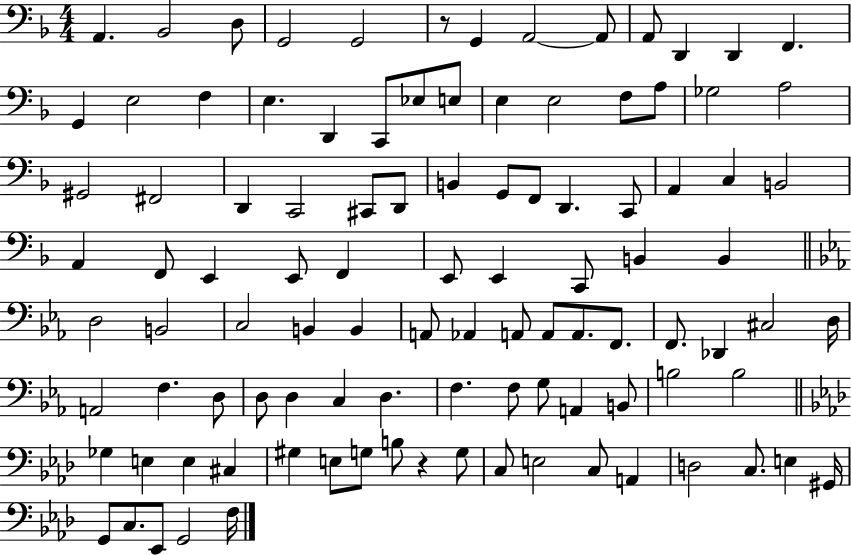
{
  \clef bass
  \numericTimeSignature
  \time 4/4
  \key f \major
  a,4. bes,2 d8 | g,2 g,2 | r8 g,4 a,2~ a,8 | a,8 d,4 d,4 f,4. | \break g,4 e2 f4 | e4. d,4 c,8 ees8 e8 | e4 e2 f8 a8 | ges2 a2 | \break gis,2 fis,2 | d,4 c,2 cis,8 d,8 | b,4 g,8 f,8 d,4. c,8 | a,4 c4 b,2 | \break a,4 f,8 e,4 e,8 f,4 | e,8 e,4 c,8 b,4 b,4 | \bar "||" \break \key c \minor d2 b,2 | c2 b,4 b,4 | a,8 aes,4 a,8 a,8 a,8. f,8. | f,8. des,4 cis2 d16 | \break a,2 f4. d8 | d8 d4 c4 d4. | f4. f8 g8 a,4 b,8 | b2 b2 | \break \bar "||" \break \key f \minor ges4 e4 e4 cis4 | gis4 e8 g8 b8 r4 g8 | c8 e2 c8 a,4 | d2 c8. e4 gis,16 | \break g,8 c8. ees,8 g,2 f16 | \bar "|."
}